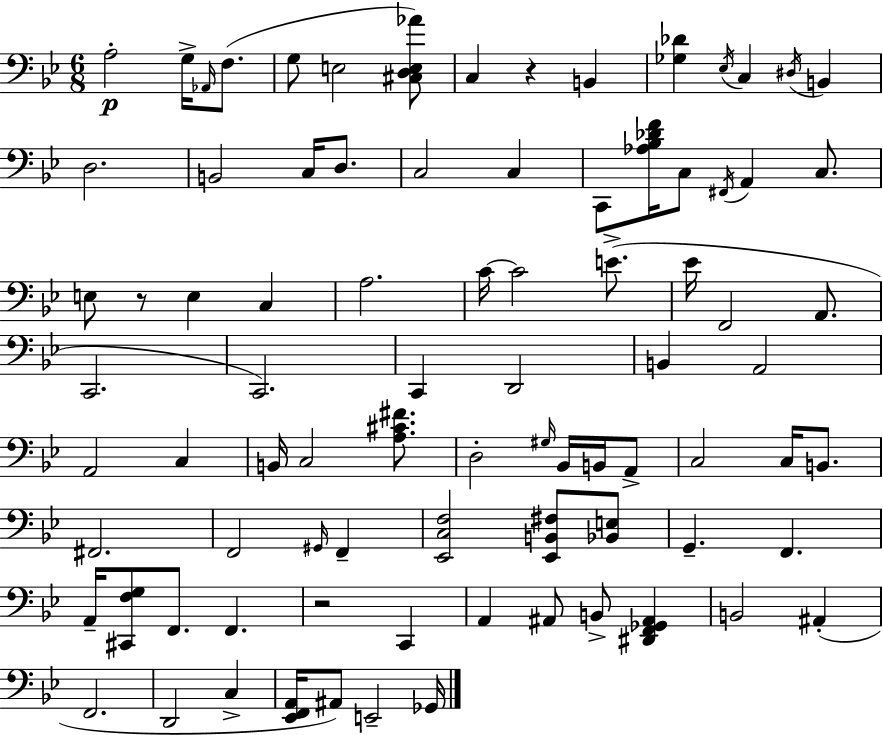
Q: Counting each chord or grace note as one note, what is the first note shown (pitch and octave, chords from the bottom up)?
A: A3